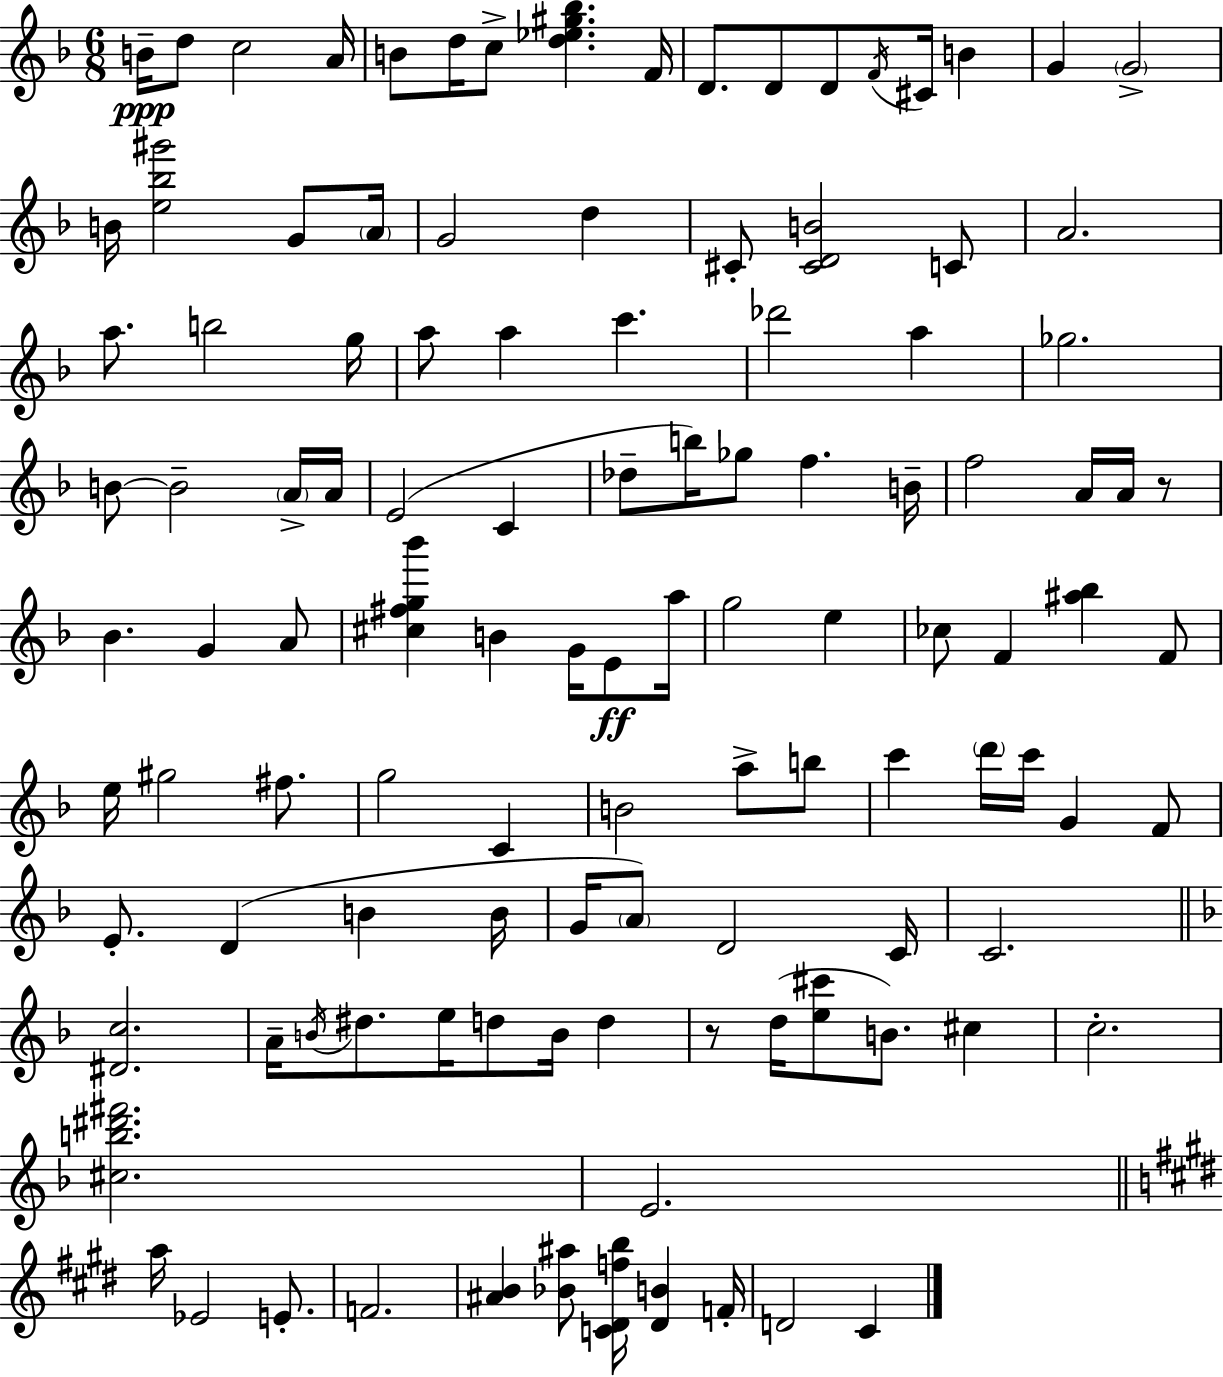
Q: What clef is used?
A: treble